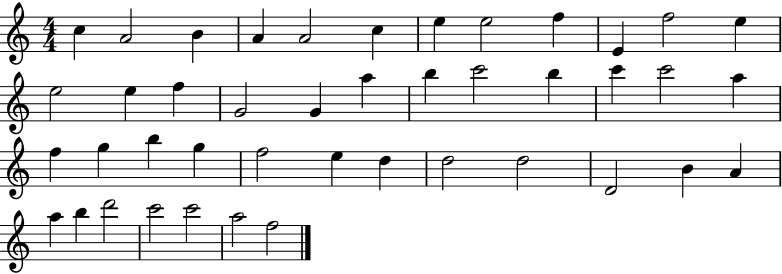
{
  \clef treble
  \numericTimeSignature
  \time 4/4
  \key c \major
  c''4 a'2 b'4 | a'4 a'2 c''4 | e''4 e''2 f''4 | e'4 f''2 e''4 | \break e''2 e''4 f''4 | g'2 g'4 a''4 | b''4 c'''2 b''4 | c'''4 c'''2 a''4 | \break f''4 g''4 b''4 g''4 | f''2 e''4 d''4 | d''2 d''2 | d'2 b'4 a'4 | \break a''4 b''4 d'''2 | c'''2 c'''2 | a''2 f''2 | \bar "|."
}